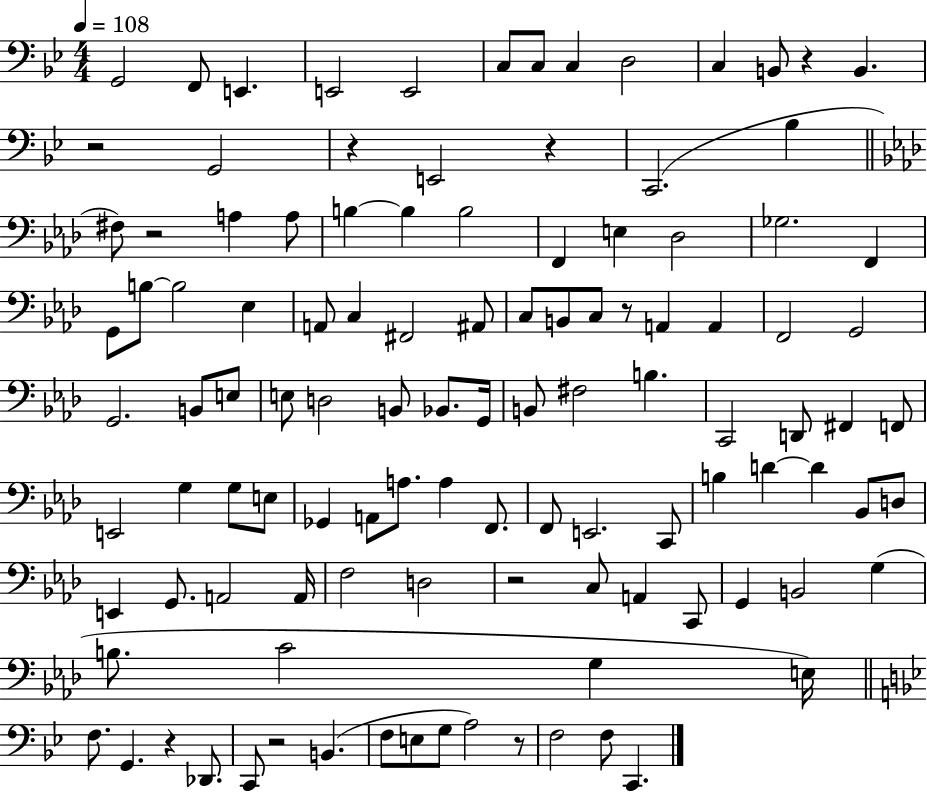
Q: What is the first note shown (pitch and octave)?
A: G2